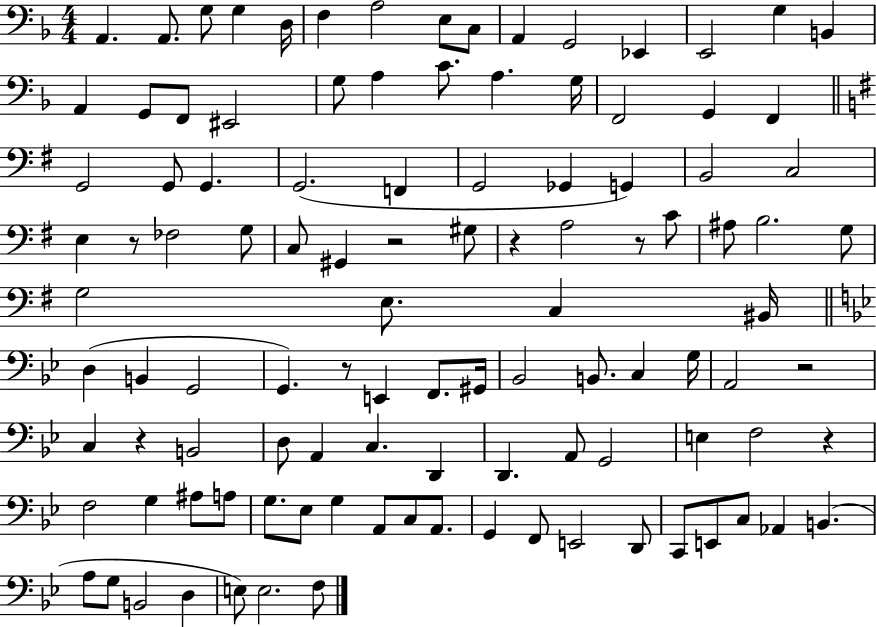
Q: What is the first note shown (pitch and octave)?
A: A2